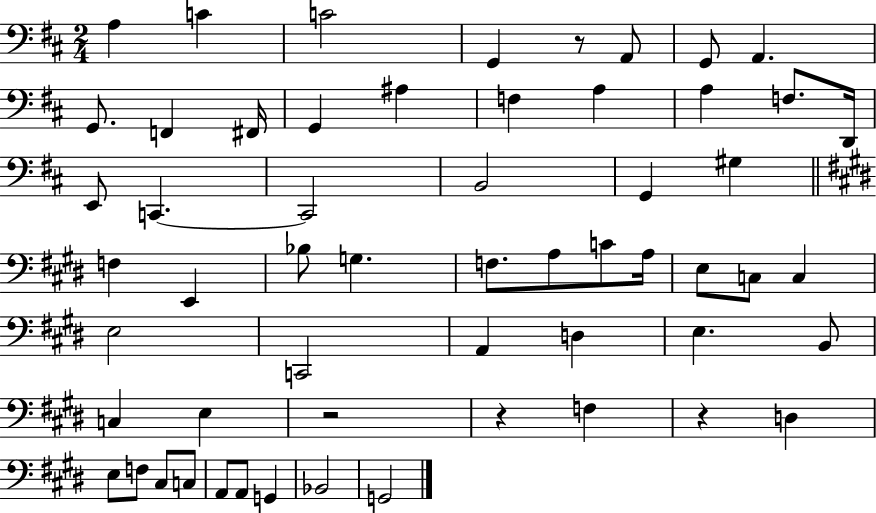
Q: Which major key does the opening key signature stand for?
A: D major